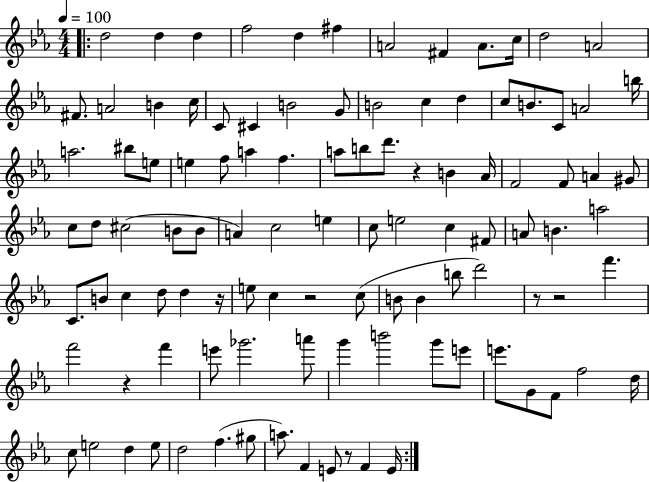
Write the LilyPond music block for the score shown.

{
  \clef treble
  \numericTimeSignature
  \time 4/4
  \key ees \major
  \tempo 4 = 100
  \repeat volta 2 { \bar ".|:" d''2 d''4 d''4 | f''2 d''4 fis''4 | a'2 fis'4 a'8. c''16 | d''2 a'2 | \break fis'8. a'2 b'4 c''16 | c'8 cis'4 b'2 g'8 | b'2 c''4 d''4 | c''8 b'8. c'8 a'2 b''16 | \break a''2. bis''8 e''8 | e''4 f''8 a''4 f''4. | a''8 b''8 d'''8. r4 b'4 aes'16 | f'2 f'8 a'4 gis'8 | \break c''8 d''8 cis''2( b'8 b'8 | a'4) c''2 e''4 | c''8 e''2 c''4 fis'8 | a'8 b'4. a''2 | \break c'8. b'8 c''4 d''8 d''4 r16 | e''8 c''4 r2 c''8( | b'8 b'4 b''8 d'''2) | r8 r2 f'''4. | \break f'''2 r4 f'''4 | e'''8 ges'''2. a'''8 | g'''4 b'''2 g'''8 e'''8 | e'''8. g'8 f'8 f''2 d''16 | \break c''8 e''2 d''4 e''8 | d''2 f''4.( gis''8 | a''8.) f'4 e'8 r8 f'4 e'16 | }
}